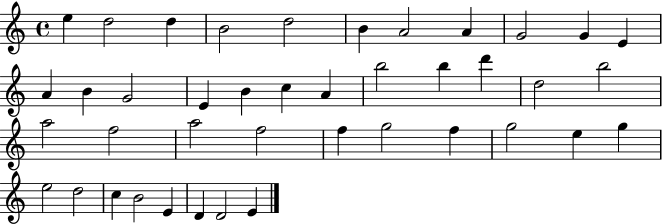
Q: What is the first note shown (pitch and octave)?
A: E5